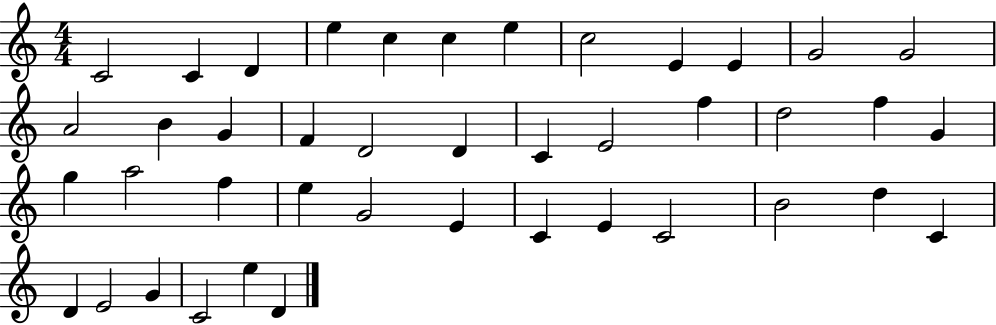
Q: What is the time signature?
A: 4/4